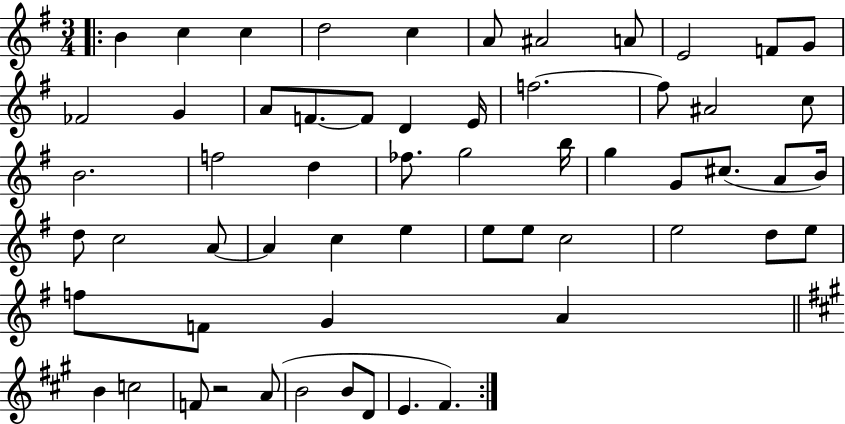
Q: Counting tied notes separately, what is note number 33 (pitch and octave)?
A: B4